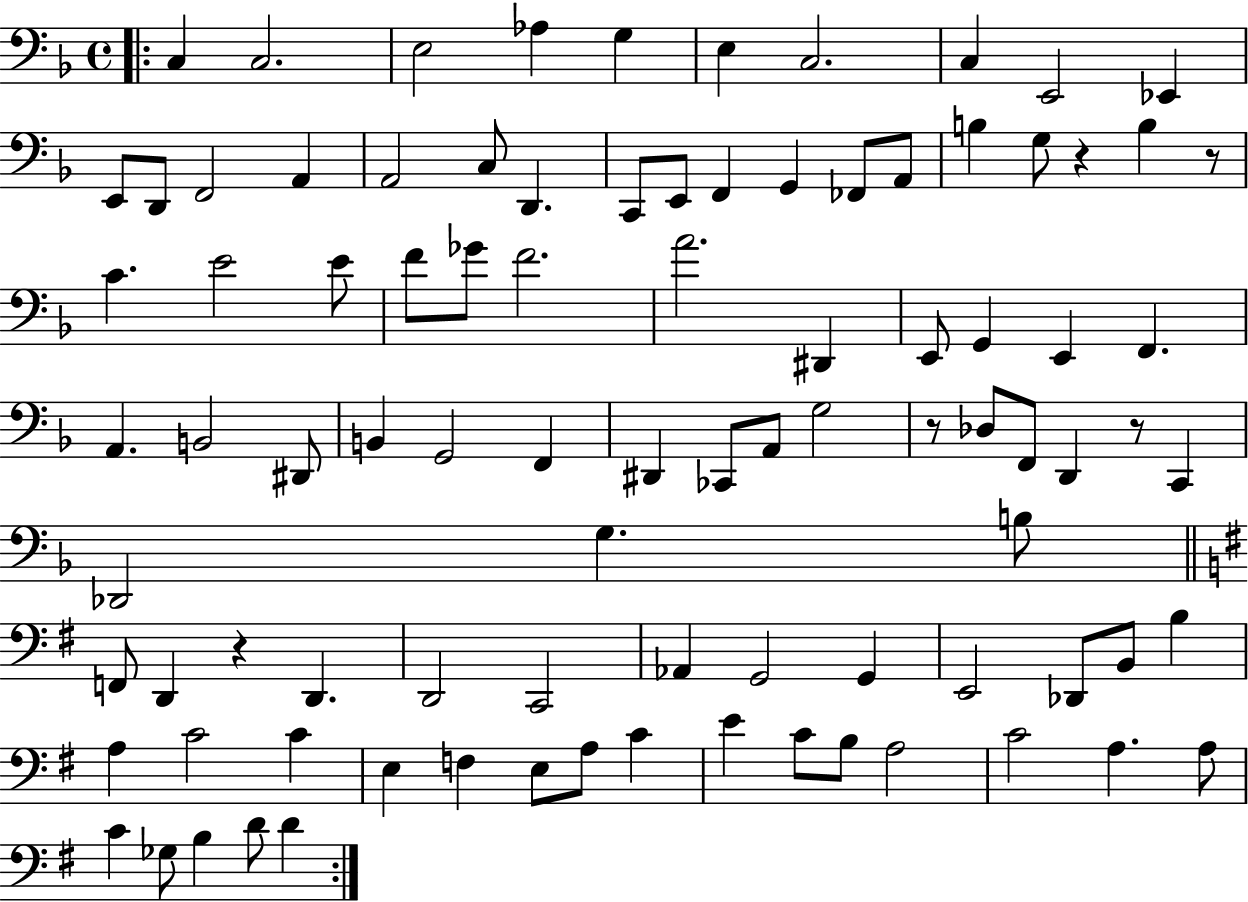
{
  \clef bass
  \time 4/4
  \defaultTimeSignature
  \key f \major
  \repeat volta 2 { \bar ".|:" c4 c2. | e2 aes4 g4 | e4 c2. | c4 e,2 ees,4 | \break e,8 d,8 f,2 a,4 | a,2 c8 d,4. | c,8 e,8 f,4 g,4 fes,8 a,8 | b4 g8 r4 b4 r8 | \break c'4. e'2 e'8 | f'8 ges'8 f'2. | a'2. dis,4 | e,8 g,4 e,4 f,4. | \break a,4. b,2 dis,8 | b,4 g,2 f,4 | dis,4 ces,8 a,8 g2 | r8 des8 f,8 d,4 r8 c,4 | \break des,2 g4. b8 | \bar "||" \break \key g \major f,8 d,4 r4 d,4. | d,2 c,2 | aes,4 g,2 g,4 | e,2 des,8 b,8 b4 | \break a4 c'2 c'4 | e4 f4 e8 a8 c'4 | e'4 c'8 b8 a2 | c'2 a4. a8 | \break c'4 ges8 b4 d'8 d'4 | }
}